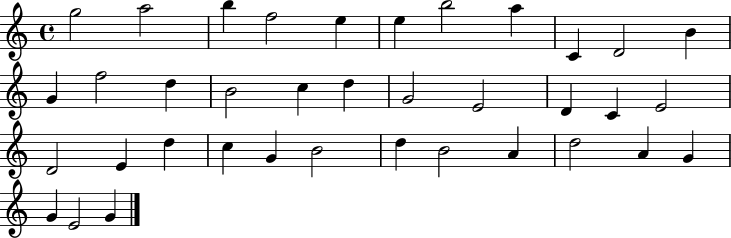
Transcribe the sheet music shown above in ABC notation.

X:1
T:
M:C
L:1/8
K:C
g4 a4 | b2 f4 e2 | e2 b4 a2 | C2 D4 B2 |
G2 f4 d2 | B4 c2 d2 | G4 E4 | D2 C2 E4 |
D4 E2 d2 | c2 G2 B4 | d2 B4 A2 | d4 A2 G2 |
G2 E4 G2 |]